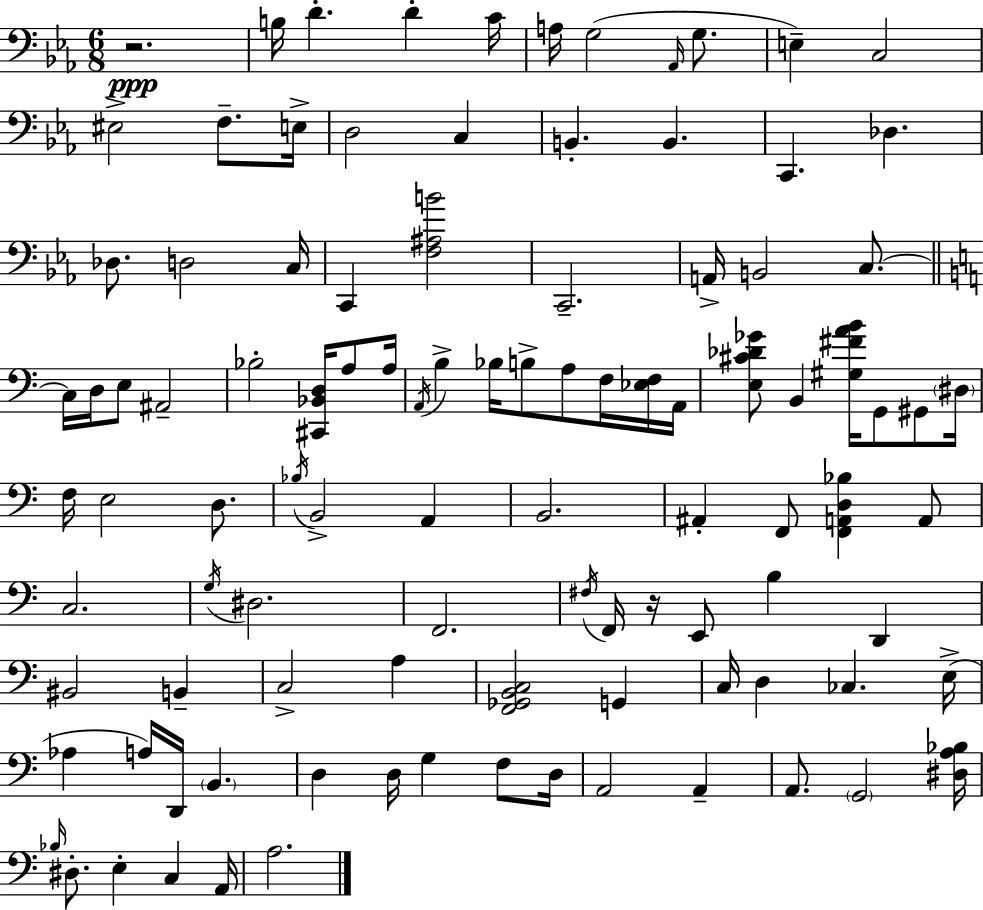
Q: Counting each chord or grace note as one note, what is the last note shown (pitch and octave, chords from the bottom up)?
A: A3